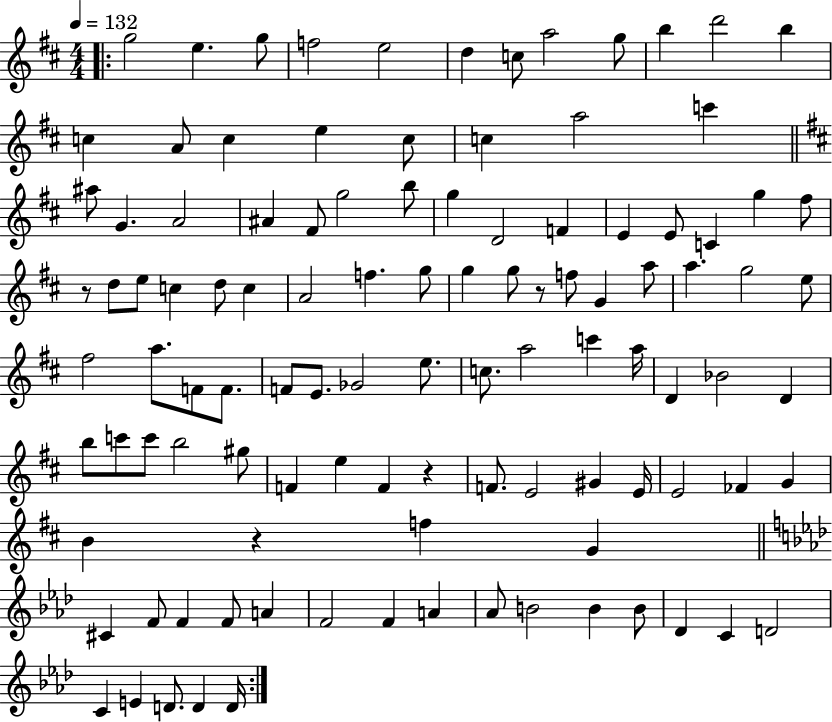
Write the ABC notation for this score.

X:1
T:
M:4/4
L:1/8
Q:1/4=132
K:D
|: g4 e3 g | =f4 e4 | d2 =c a4 g | b2 d'4 b2 |
=c2 A =c2 e2 =c | =c2 a4 =c'2 ||
K:Bm
^a G3 =A4 | ^A2 F g4 b | g2 D4 =F2 | E2 E =C2 g2 f |
z d e =c2 d =c2 | A4 =f3 g | g2 g z =f G2 a | a3 g4 e |
f4 a3/2 =F =F3/2 | =F E3/2 _G4 e3/2 | =c3/2 a4 =c'2 a/2 | D2 _B4 D2 |
b =c' =c' b4 ^g | =F2 e2 =F2 z2 | =F3/2 E4 ^G2 E/2 | E4 _F2 G2 |
B2 z2 =f2 G2 ||
K:Ab
^C2 F F2 F =A2 | F4 F2 =A2 | A =B4 =B2 =B | D2 C2 =D4 |
C2 =E2 =D3/2 =D2 =D/2 :|